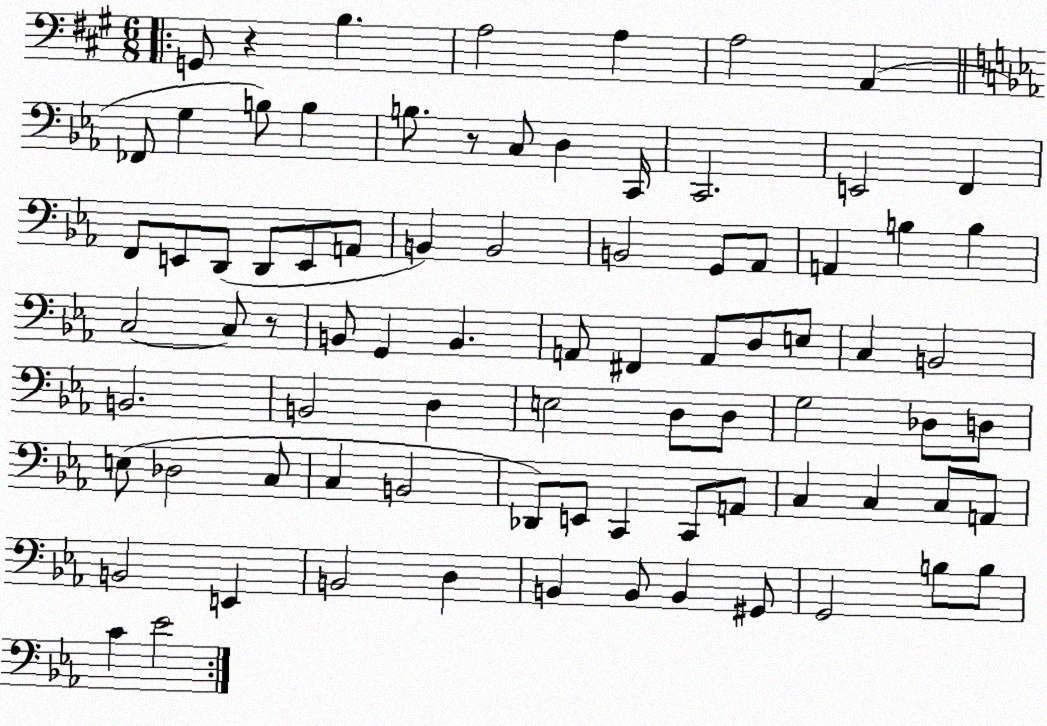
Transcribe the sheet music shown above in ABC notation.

X:1
T:
M:6/8
L:1/8
K:A clef=bass
|: =G,, z2 B,3 | A,4 A,2 | A,4 (A,,2 ||
K:Eb clef=bass
_F,, G,2 =B,) =B,2 | =B,3/2 z C, D,2 C,,/2 | C,,6 | =E,,4 F,,2 |
F,, =E,, (D,, D,, =E,, =A,, | =B,,2) =B,,4 | =B,,4 G,, A,, | =A,,2 =B,2 =B,2 |
C,4- C, z | =B,, G,,2 =B,,3 | =A,, ^F,,2 =A,, D, =E, | C,2 =B,,4 |
=B,,6 | =B,,4 D,2 | =E,4 D, D, | G,4 _D, =D, |
(=E, _D,4 C, | C,2 =B,,4 | _D,,) =E,, C,,2 C,, =A,, | C,2 C,2 C, =A,, |
=B,,4 =E,,2 | =B,,4 D,2 | =B,,2 =B,, =B,,2 ^G,, | G,,4 =B, =B, |
C2 E4 :|